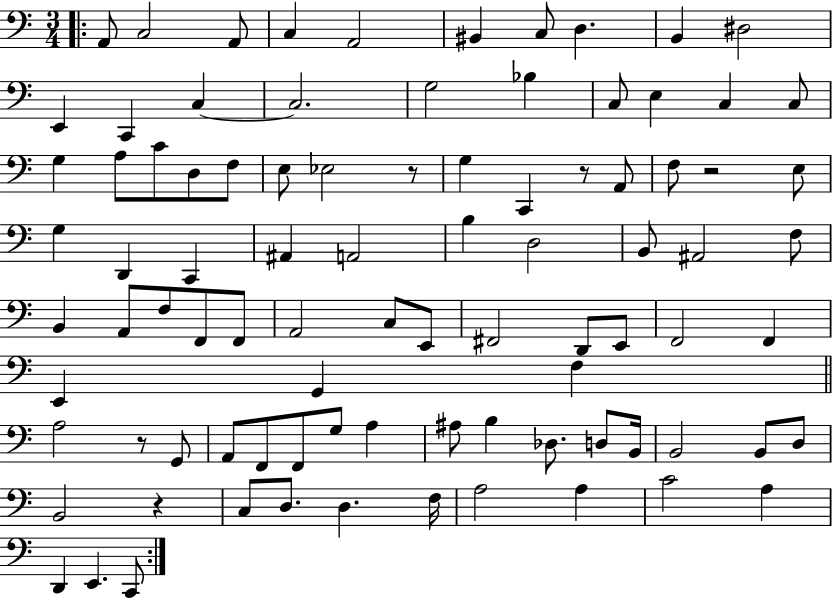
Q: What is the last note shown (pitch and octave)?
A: C2